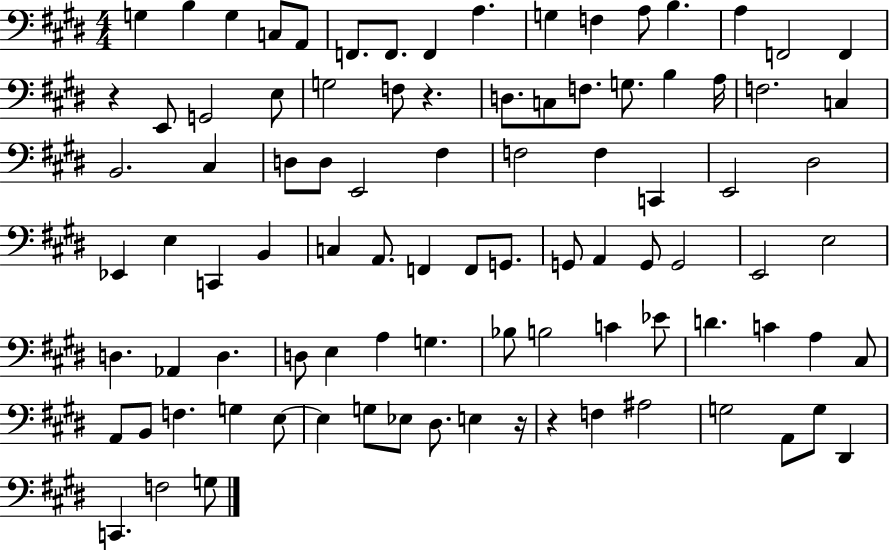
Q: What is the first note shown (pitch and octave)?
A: G3